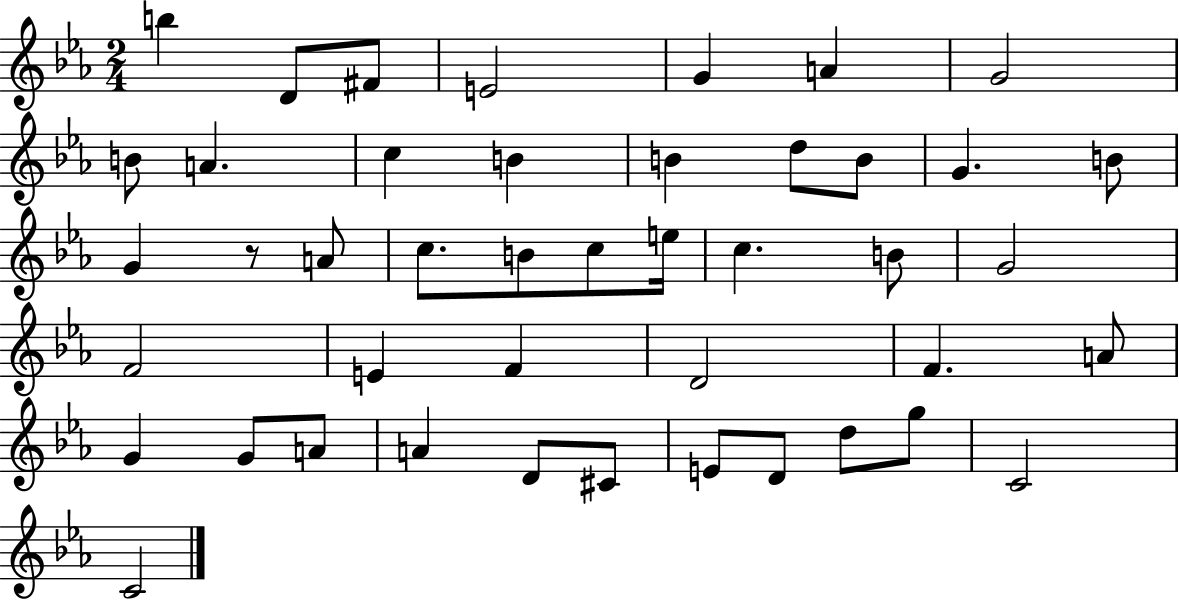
X:1
T:
M:2/4
L:1/8
K:Eb
=b2 D ^F | =E4 | G2 =A2 | G4 |
=B =A3 | c2 =B2 | =B2 d =B | G3 =B |
G2 z =A | c3/2 =B c =e/2 | c3 =B | G4 |
F4 | =E2 F2 | D4 | F3 =A |
G2 G =A | =A2 D ^C | =E D d g | C4 |
C4 |]